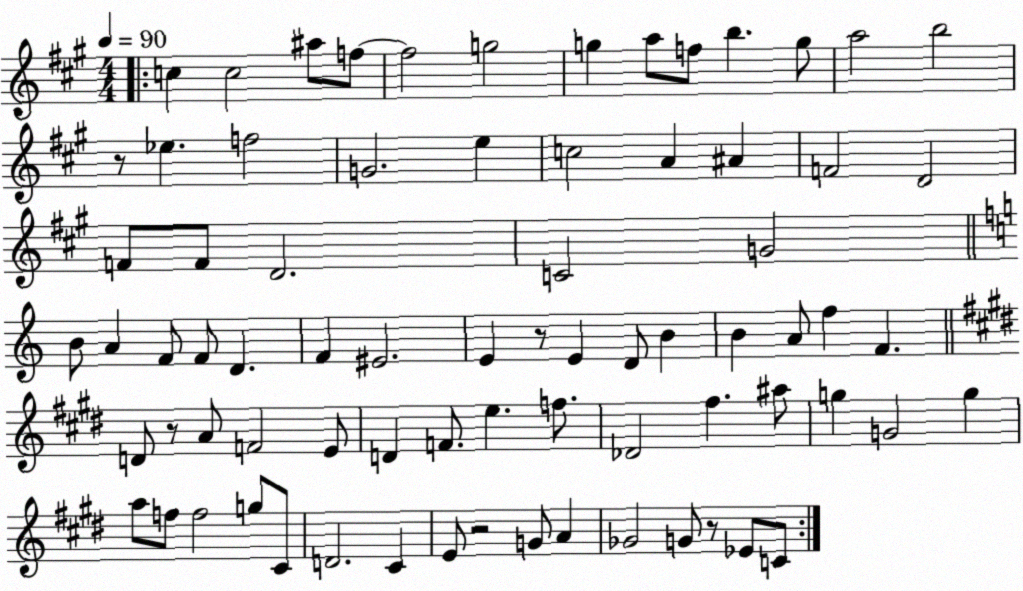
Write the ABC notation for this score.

X:1
T:
M:4/4
L:1/8
Q:1/4=90
K:A
|: =c2 =c4 ^a =f- | =f4 =g4 | =g2 a =f b3 =g | a4 b4 |
z _e3 =f4 | =G6 e2 | =c4 A2 ^A2 | =F4 D4 |
=F =F D6 | =C4 =G4 ||
K:C
B A2 F F D3 | F2 ^E6 | E2 z E2 D B2 | B2 A f2 F3 ||
K:E
=D z A =F4 E | =D2 =F3/2 e3 =f3/2 | _D4 f3 ^a | =g2 =G4 =g2 |
a =f =f4 =g C | =D6 C2 | E z4 =G A2 | _G4 =G z _E =C :|